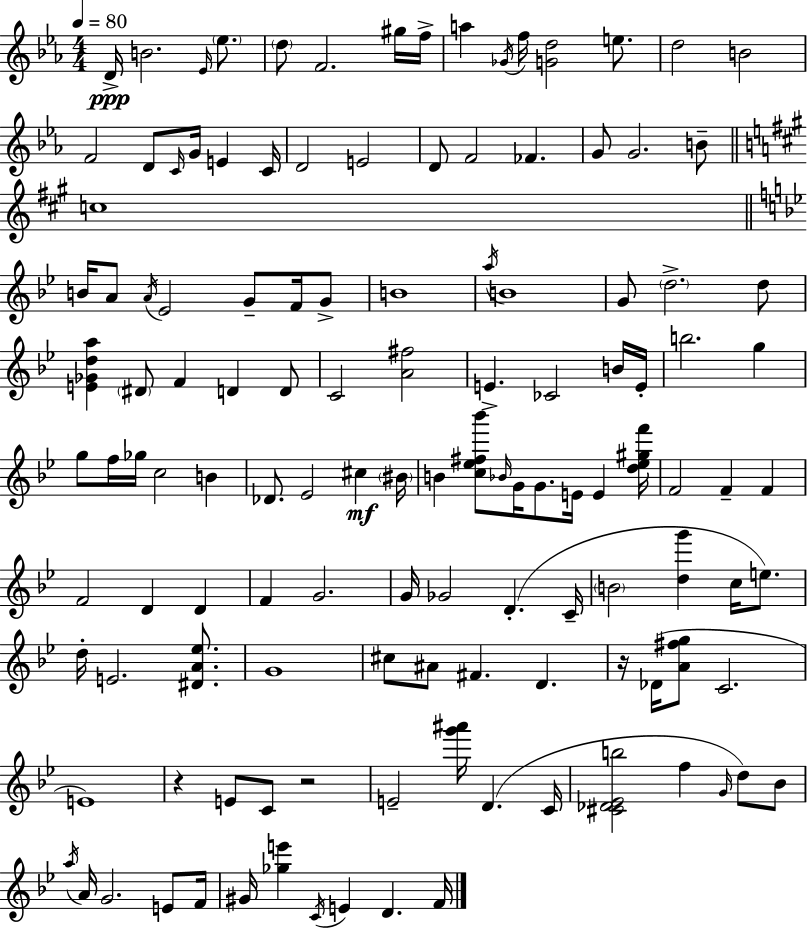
X:1
T:
M:4/4
L:1/8
Q:1/4=80
K:Cm
!ppp!!accent!D/2 =B6 {E/2} e3/2 | d F6 ^g/2 !accent!f/2 | =a2 {/_G/2} f/2 [=Gd]4 =e3/2 | d4 =B4 |
F4 D {C/2} G/2 =E2 C/2 | D4 =E4 | D F4 _F3 | G G6 !tenuto!=B ||
K:A
=c8 ||
K:Bb
=B/2 A {/A/2} E4 !tenuto!G F/2 !accent!G | =B8 | {/a/2} =B8 | G !accent!d6 d |
[=E_Gda]2 ^D F2 =D2 =D | C4 [A^f]4 | !accent!=E3 _C4 =B/2 .=E/2 | =b6 g2 |
g f/2 _g/2 c4 =B2 | _D3/2 E4 !mf!^c2 ^B/2 | =B2 [ce^f_b'] {_B/2} G/2 G3/2 =E/2 =E2 [d_e^g=f']/2 | F4 !tenuto!F2 F2 |
F4 D2 D2 | F2 G6 | G/2 _G4 (.D3 !tenuto!C/2 | =B4 [dg']2 c/2 =e3/2) |
.d/2 =E6 [^DA_e]3/2 | G8 | ^c ^A ^F3 D3 | z/2 (_D/2 [A^fg] C6 |
=E8) | z2 =E C z4 | !tenuto!=E4 [g'^a']/2 (D3 C/2 | [^C_DE=b]4 f2 {G/2} =d) _B |
{/a/2} A/2 G6 =E F/2 | ^G/2 [_g=e']2 {/C/2} =E2 D3 F/2 |]